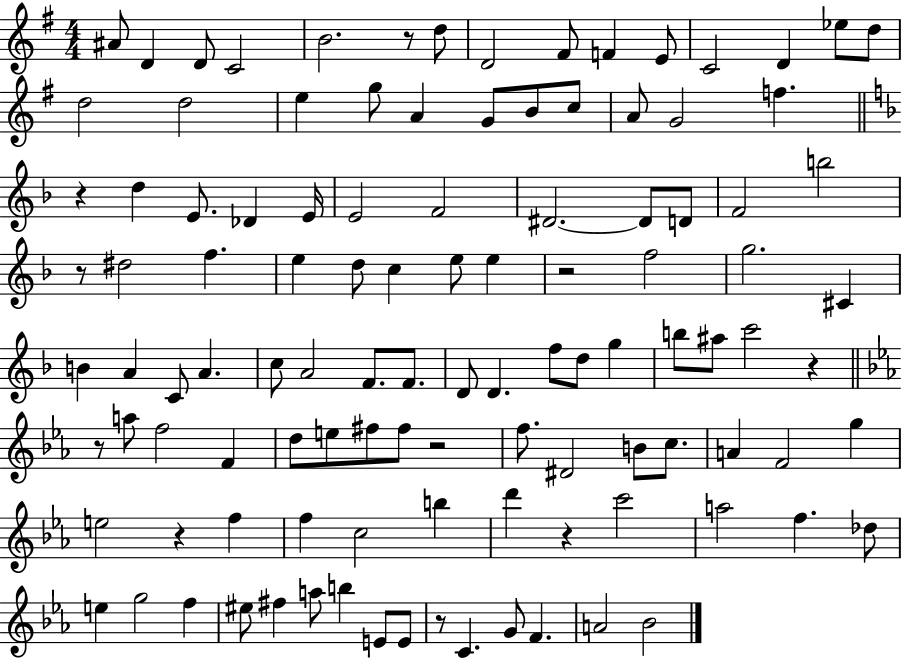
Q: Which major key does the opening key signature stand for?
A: G major